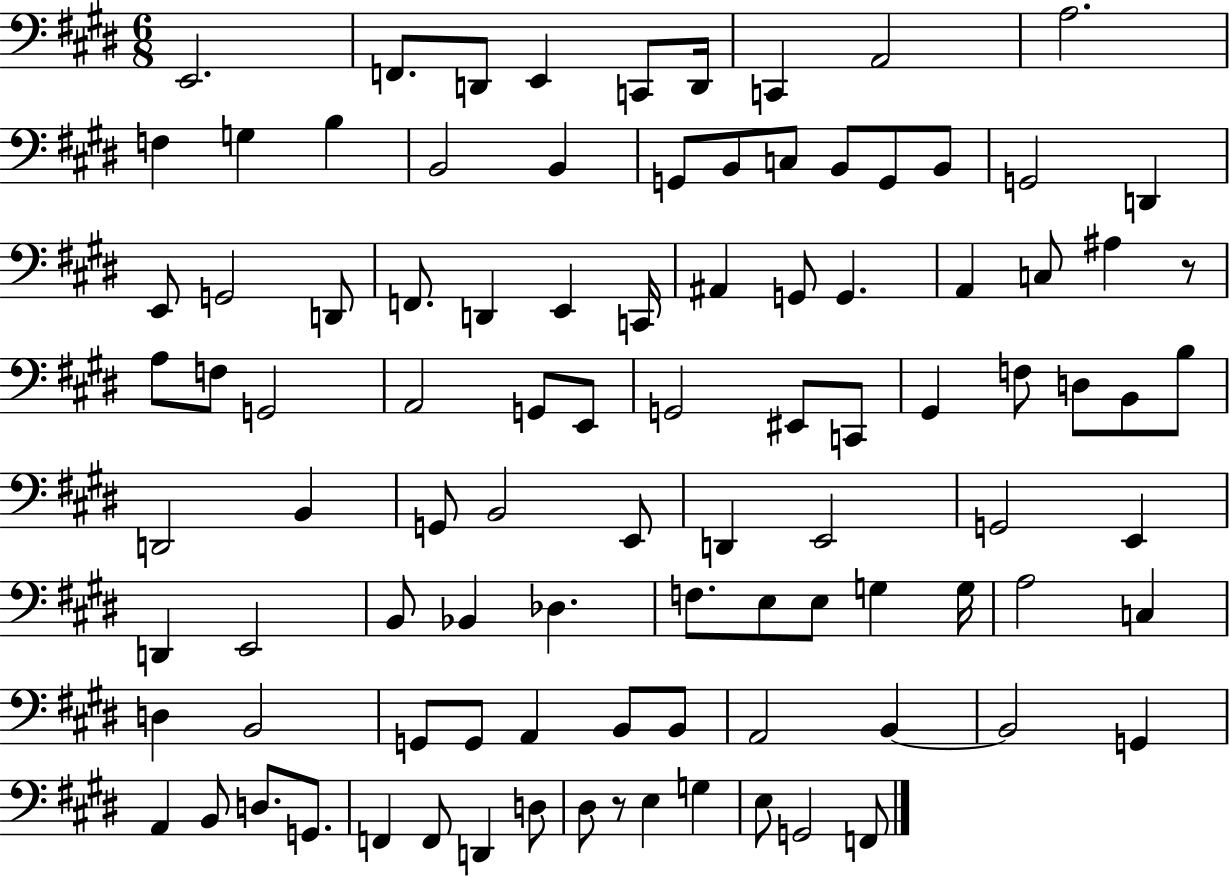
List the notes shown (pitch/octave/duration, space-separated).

E2/h. F2/e. D2/e E2/q C2/e D2/s C2/q A2/h A3/h. F3/q G3/q B3/q B2/h B2/q G2/e B2/e C3/e B2/e G2/e B2/e G2/h D2/q E2/e G2/h D2/e F2/e. D2/q E2/q C2/s A#2/q G2/e G2/q. A2/q C3/e A#3/q R/e A3/e F3/e G2/h A2/h G2/e E2/e G2/h E#2/e C2/e G#2/q F3/e D3/e B2/e B3/e D2/h B2/q G2/e B2/h E2/e D2/q E2/h G2/h E2/q D2/q E2/h B2/e Bb2/q Db3/q. F3/e. E3/e E3/e G3/q G3/s A3/h C3/q D3/q B2/h G2/e G2/e A2/q B2/e B2/e A2/h B2/q B2/h G2/q A2/q B2/e D3/e. G2/e. F2/q F2/e D2/q D3/e D#3/e R/e E3/q G3/q E3/e G2/h F2/e